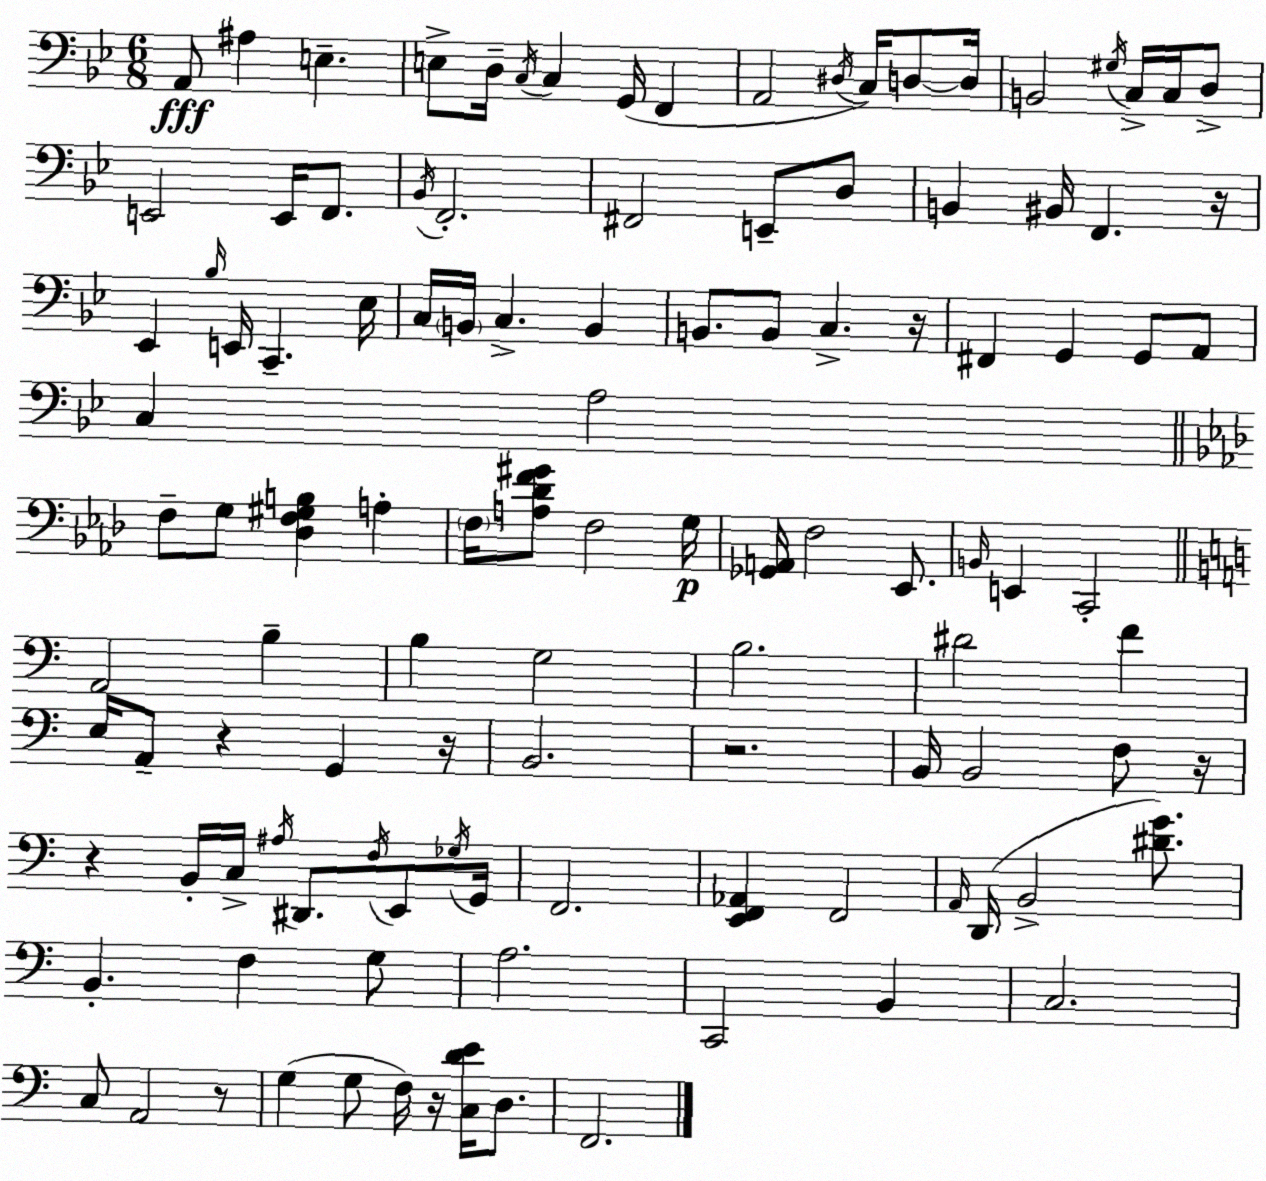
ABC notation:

X:1
T:
M:6/8
L:1/8
K:Bb clef=bass
!fff!A,, ^A,2 !tenuto!=E,3 | !accent!=E, !tenuto!D,/2 {/C,/2} C,2 (G,,/2 F,,2 | A,,4 {/^D,/2} C,/2) =D,- =D,/2 | =B,,4 {/^G,/2} !accent!C,/2 C,/2 !accent!D, |
=E,,4 =E,,/2 F,,3/2 | {/B,,/2} .F,,6 | ^F,,4 !tenuto!=E,, D, | =B,,2 ^B,,/2 F,,3 z/2 |
E,,2 {B,/2} =E,,/2 !tenuto!C,,3 _E,/2 | C,/2 =B,,/2 !accent!C,3 =B,,2 | =B,,3/2 =B,, !accent!C,3 z/2 | ^F,,2 G,,2 G,, A,, |
C,2 A,4 ||
K:Fm clef=bass
!tenuto!F, G, [D,F,^G,=B,]2 .=A,2 | F,/2 [=A,DF^G] F,4 !p!=G,/2 | [_G,,=A,,]/2 F,4 E,,3/2 | {=B,,/2} =E,,2 .C,,4 ||
K:C clef=bass
A,,4 !tenuto!B,2 | B,2 G,4 | B,6 | ^D4 F2 |
E,/2 !tenuto!A,, z2 G,,2 z/2 | B,,6 | z6 | B,,/2 B,,4 F, z/2 |
z2 .B,,/2 !accent!C,/2 {/^A,/2} ^D,,3/2 {/F,/2} E,, {/_G,/2} =G,,/2 | F,,6 | [E,,F,,_A,,]2 F,,4 | {A,,/2} (D,,/2 !accent!B,,4 [^DG]3/2) |
.B,,3 F,2 G, | A,6 | C,,4 B,,2 | C,6 |
C, A,,4 z | (G,2 G, F,/2) z/2 [C,DE]/2 D,3/2 | F,,6 |]